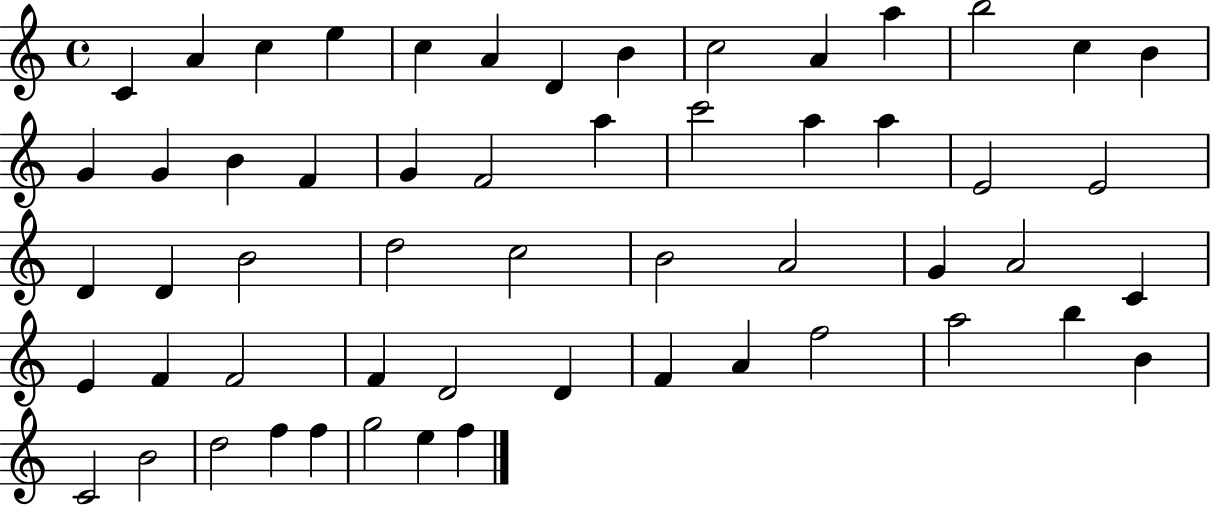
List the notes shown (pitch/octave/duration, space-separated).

C4/q A4/q C5/q E5/q C5/q A4/q D4/q B4/q C5/h A4/q A5/q B5/h C5/q B4/q G4/q G4/q B4/q F4/q G4/q F4/h A5/q C6/h A5/q A5/q E4/h E4/h D4/q D4/q B4/h D5/h C5/h B4/h A4/h G4/q A4/h C4/q E4/q F4/q F4/h F4/q D4/h D4/q F4/q A4/q F5/h A5/h B5/q B4/q C4/h B4/h D5/h F5/q F5/q G5/h E5/q F5/q